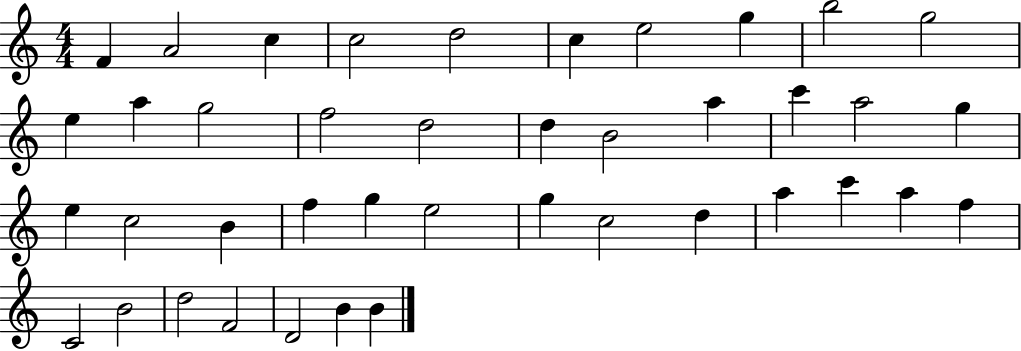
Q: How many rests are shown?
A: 0